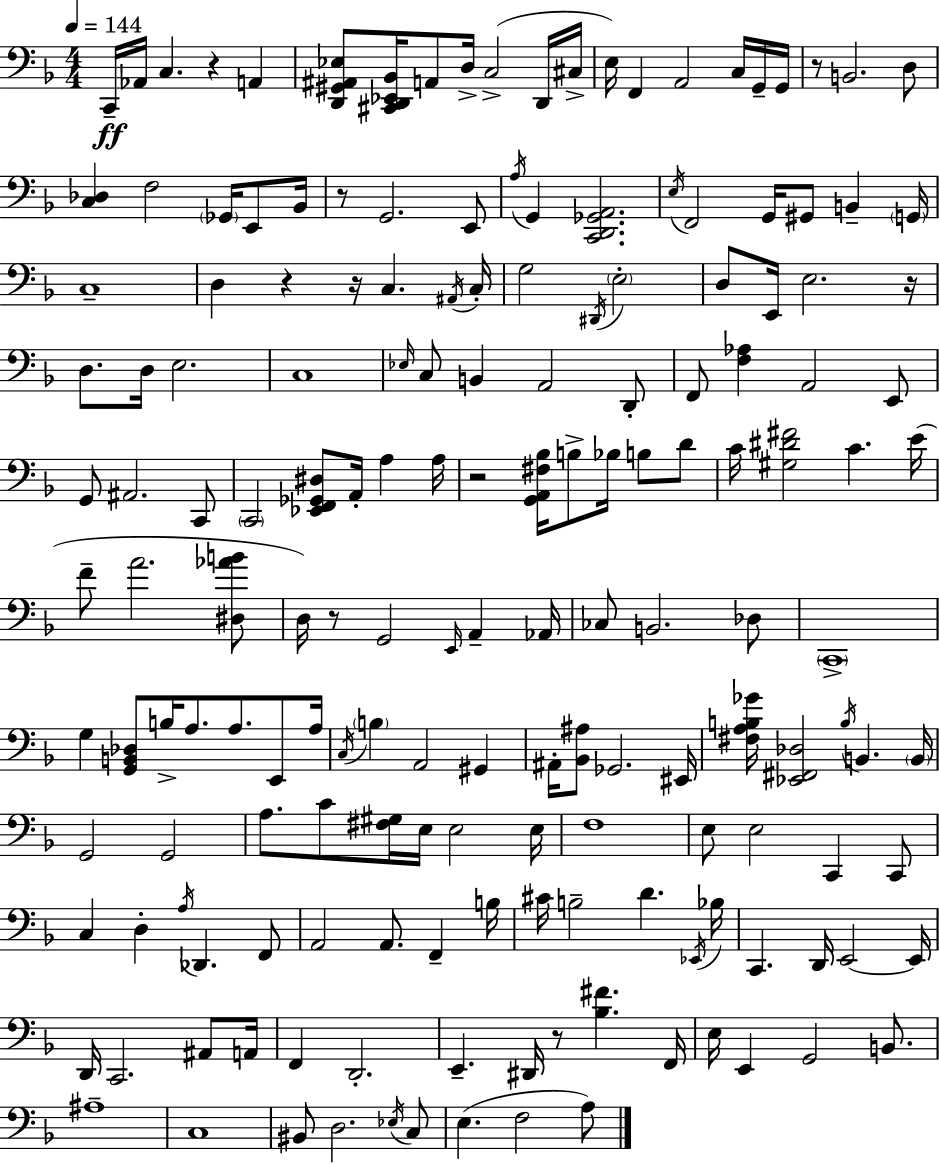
X:1
T:
M:4/4
L:1/8
Q:1/4=144
K:Dm clef=bass
!ff!!tenuto!C,,/2 _A,,/2 C,3 z2 =A,,2 | [D,,^G,,^A,,_E,] [^C,,D,,_E,,B,,]/2 =A,, !accent!D,/2 (!accent!=C,4 D,,/2 !accent!^C,/2 | E,/2) F,,2 A,,4 C,/2 !tenuto!G,,/2 G,,/2 | z =B,,6 D, |
[C,_D,]2 F,4 _G,,/2 E,, B,,/2 | z G,,6 E,, | {/A,/2} G,,2 [C,,D,,_G,,A,,]6 | {/E,/2} F,,4 G,,/2 ^G,, !tenuto!=B,,2 =G,,/2 |
!tenuto!C,8 | D,2 z2 z/2 C,3 {/^A,,/2} .C,/2 | G,4 {/^D,,/2} .E,4 | D, E,,/2 E,6 z/2 |
D,3/2 D,/2 E,6 | C,8 | {_E,/2} C, =B,,2 A,,4 .D,, | F,, [F,_A,]2 =A,,4 E,, |
G,, ^A,,6 C,, | C,,4 [_E,,F,,_G,,^D,] .A,,/2 A,2 A,/2 | z4 [G,,A,,^F,B,]/2 !accent!=B, _B,/2 =B, D | C/2 [^G,^D^F]4 C3 (E/2 |
!tenuto!F A6 [^D,_A=B] | D,/2) z G,,4 {E,,/2} !tenuto!A,,2 _A,,/2 | _C, =B,,6 _D, | !accent!C,,8 |
G,2 [G,,=B,,_D,] !accent!=B,/2 A,3/2 A,3/2 E,, A,/2 | {/C,/2} =B,2 A,,4 ^G,,2 | .^A,,/2 [B,,^A,] _G,,6 ^E,,/2 | [^F,A,=B,_G]/2 [_E,,^F,,_D,]4 {/=B,/2} =B,,3 =B,,/2 |
G,,4 G,,4 | A,3/2 C [^F,^G,]/2 E,/2 E,4 E,/2 | F,8 | E, E,4 C,,2 C,, |
C,2 .D,2 {/A,/2} _D,,3 F,, | A,,4 A,,3/2 !tenuto!F,,2 =B,/2 | ^C/2 !tenuto!=B,4 D3 {/_E,,/2} _B,/2 | C,,3 D,,/2 E,,4- E,,/2 |
D,,/2 C,,6 ^A,, =A,,/2 | F,,2 .D,,6 | !tenuto!E,,3 ^D,,/2 z [B,^F]3 =F,,/2 | E,/2 E,,2 G,,4 =B,,3/2 |
!tenuto!^A,8 | C,8 | ^B,, D,6 {/_E,/2} C, | (E,3 F,4 A,) |]